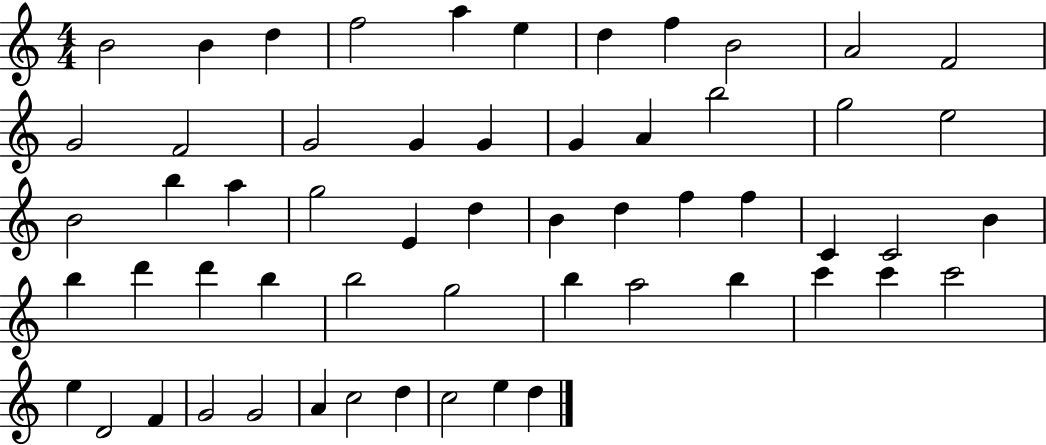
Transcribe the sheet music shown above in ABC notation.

X:1
T:
M:4/4
L:1/8
K:C
B4 B2 d2 | f4 a2 e2 | d2 f2 B4 | A4 F4 |
G4 F4 | G4 G2 G2 | G2 A2 b4 | g4 e4 |
B4 b2 a2 | g4 E2 d2 | B2 d2 f2 f2 | C2 C4 B2 |
b2 d'2 d'2 b2 | b4 g4 | b2 a4 b2 | c'2 c'2 c'4 |
e2 D4 F2 | G4 G4 | A2 c4 d2 | c4 e2 d2 |]